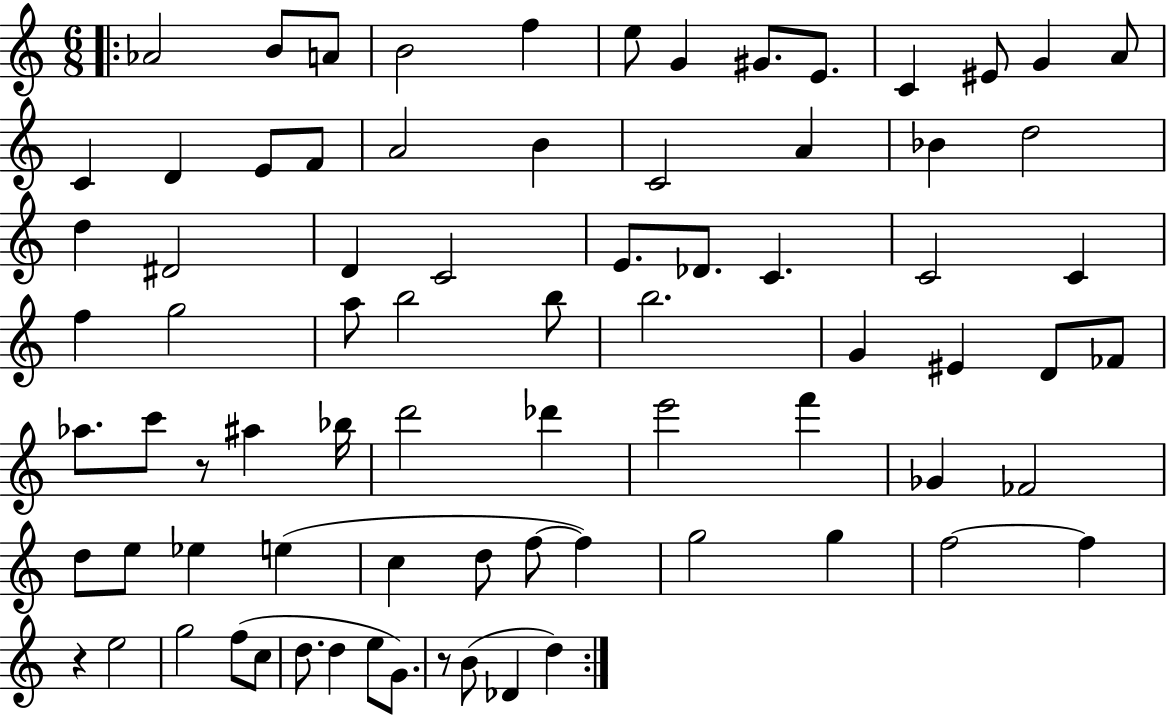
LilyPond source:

{
  \clef treble
  \numericTimeSignature
  \time 6/8
  \key c \major
  \repeat volta 2 { \bar ".|:" aes'2 b'8 a'8 | b'2 f''4 | e''8 g'4 gis'8. e'8. | c'4 eis'8 g'4 a'8 | \break c'4 d'4 e'8 f'8 | a'2 b'4 | c'2 a'4 | bes'4 d''2 | \break d''4 dis'2 | d'4 c'2 | e'8. des'8. c'4. | c'2 c'4 | \break f''4 g''2 | a''8 b''2 b''8 | b''2. | g'4 eis'4 d'8 fes'8 | \break aes''8. c'''8 r8 ais''4 bes''16 | d'''2 des'''4 | e'''2 f'''4 | ges'4 fes'2 | \break d''8 e''8 ees''4 e''4( | c''4 d''8 f''8~ f''4) | g''2 g''4 | f''2~ f''4 | \break r4 e''2 | g''2 f''8( c''8 | d''8. d''4 e''8 g'8.) | r8 b'8( des'4 d''4) | \break }
}